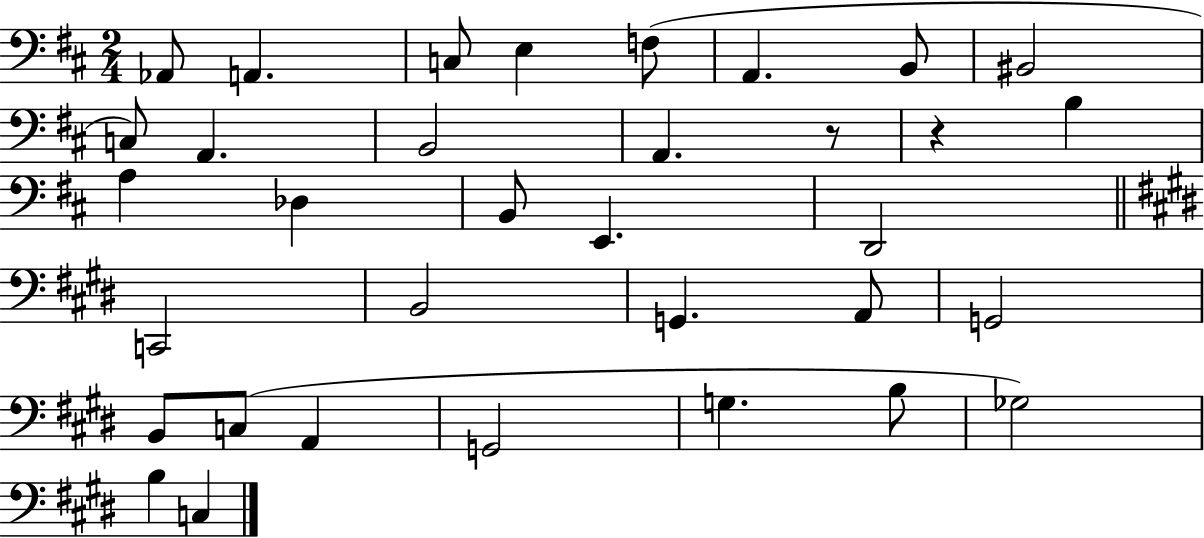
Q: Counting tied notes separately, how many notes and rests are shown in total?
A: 34